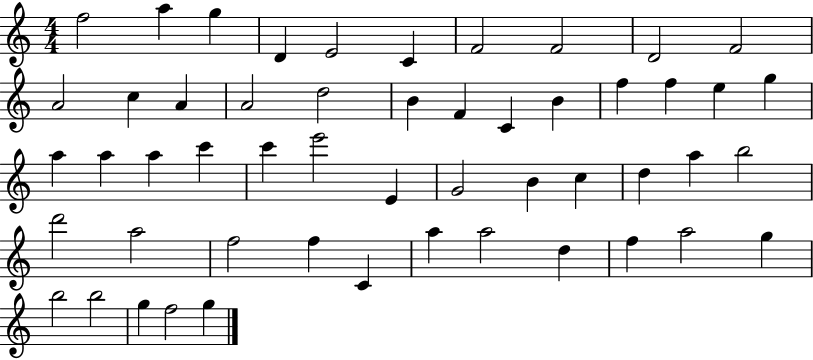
X:1
T:
M:4/4
L:1/8
K:C
f4 a2 g2 | D2 E4 C2 | F4 F4 | D4 F4 |
A4 c2 A2 | A4 d4 | B2 F2 C2 B2 | f2 f2 e2 g2 |
a2 a2 a2 c'2 | c'2 e'4 E2 | G4 B2 c2 | d2 a2 b4 |
d'4 a4 | f4 f2 C2 | a2 a4 d2 | f2 a4 g2 |
b4 b4 | g2 f4 g2 |]